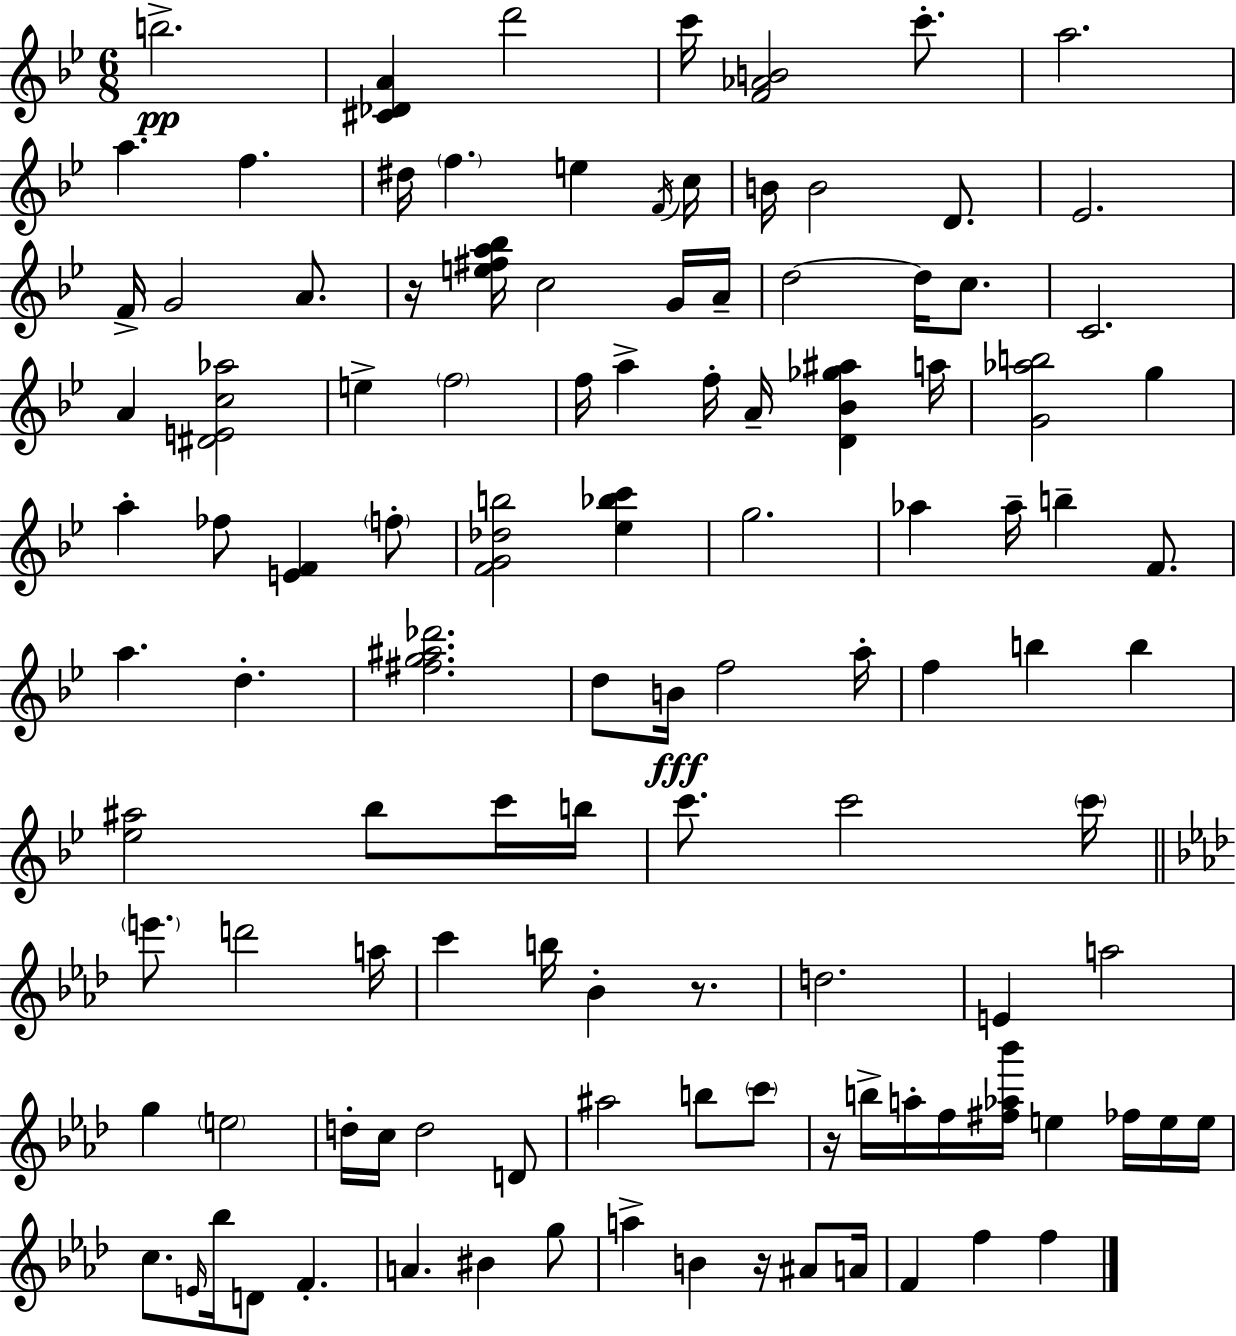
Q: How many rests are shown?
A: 4